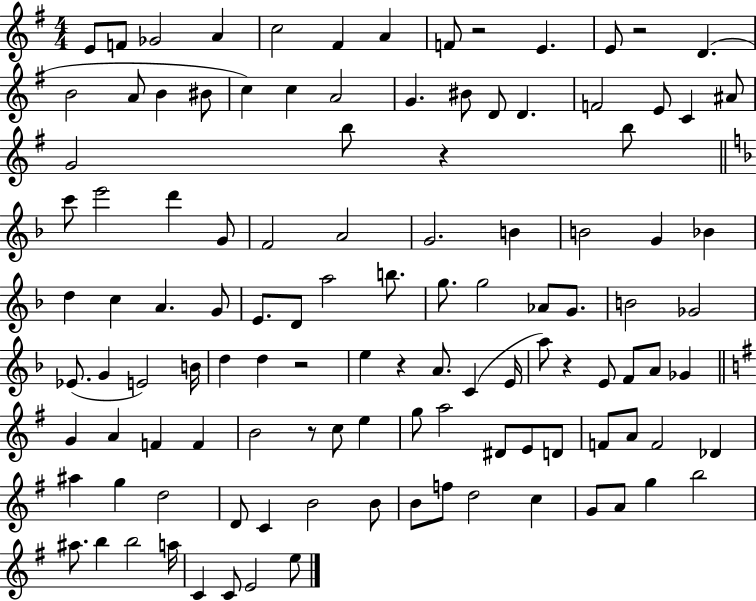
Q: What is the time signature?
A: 4/4